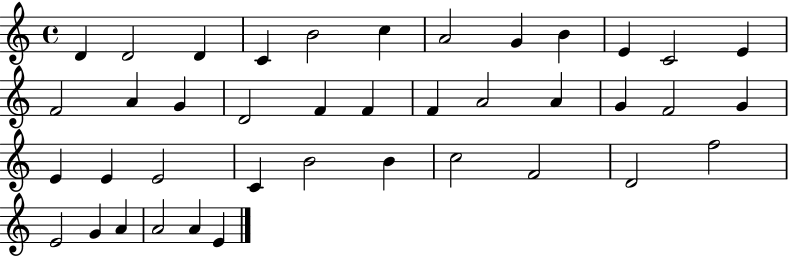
{
  \clef treble
  \time 4/4
  \defaultTimeSignature
  \key c \major
  d'4 d'2 d'4 | c'4 b'2 c''4 | a'2 g'4 b'4 | e'4 c'2 e'4 | \break f'2 a'4 g'4 | d'2 f'4 f'4 | f'4 a'2 a'4 | g'4 f'2 g'4 | \break e'4 e'4 e'2 | c'4 b'2 b'4 | c''2 f'2 | d'2 f''2 | \break e'2 g'4 a'4 | a'2 a'4 e'4 | \bar "|."
}